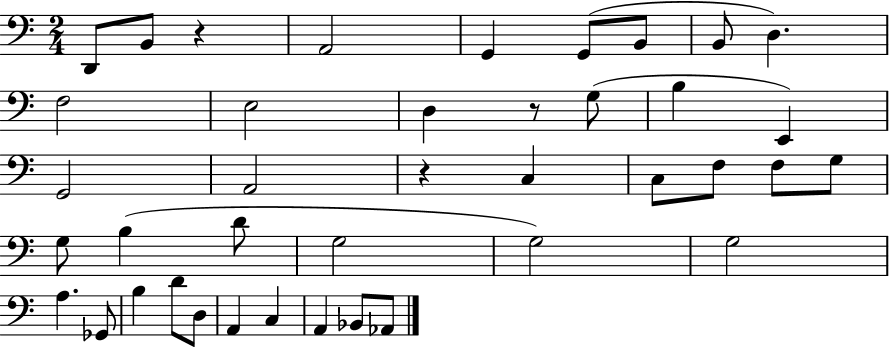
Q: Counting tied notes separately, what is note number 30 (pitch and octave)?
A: B3